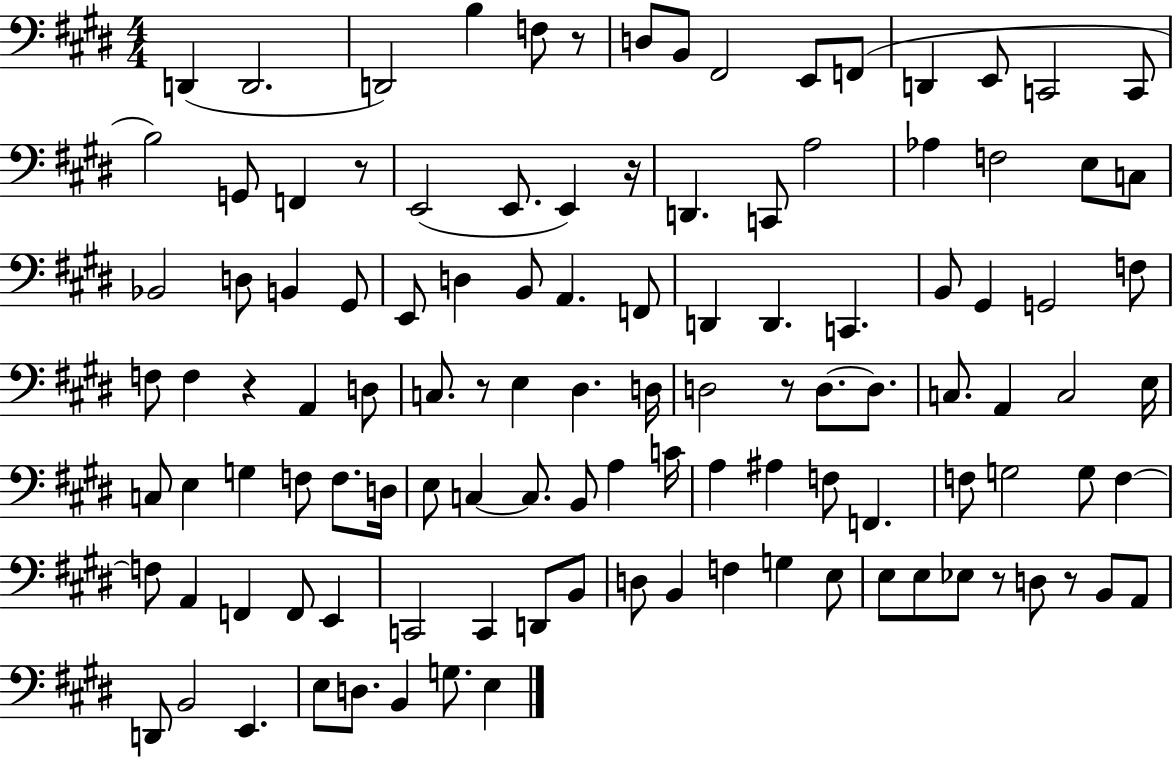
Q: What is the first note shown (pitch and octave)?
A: D2